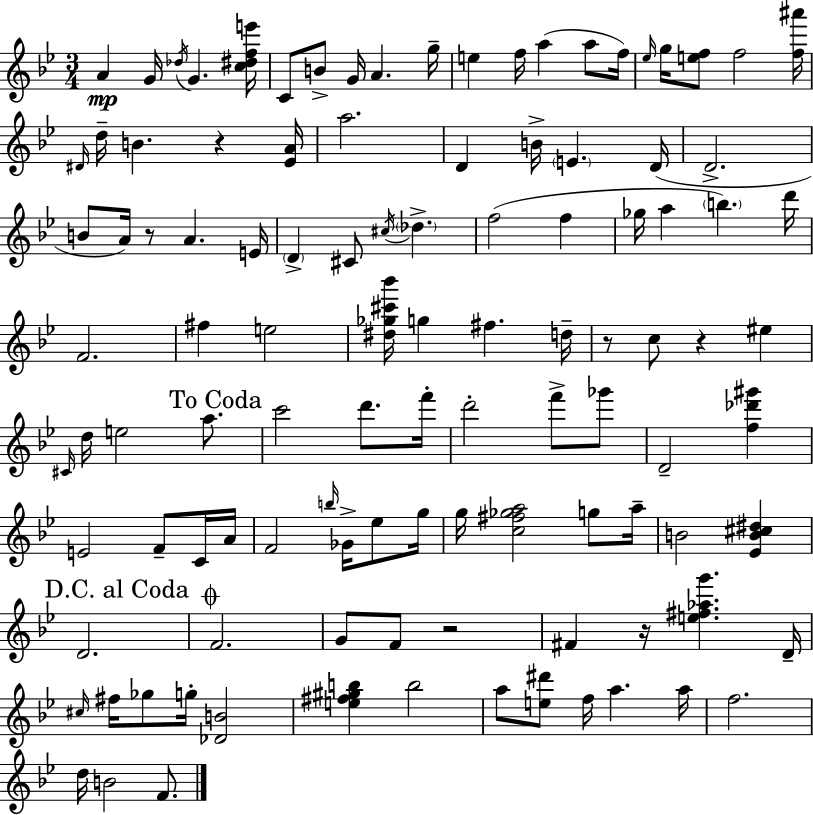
A4/q G4/s {Db5/s} G4/q. [C5,D#5,F5,E6]/s C4/e B4/e G4/s A4/q. G5/s E5/q F5/s A5/q A5/e F5/s {Eb5/s} G5/s [E5,F5]/e F5/h [F5,A#6]/s {D#4/s} D5/s B4/q. R/q [Eb4,A4]/s A5/h. D4/q B4/s E4/q. D4/s D4/h. B4/e A4/s R/e A4/q. E4/s D4/q C#4/e {C#5/s} Db5/q. F5/h F5/q Gb5/s A5/q B5/q. D6/s F4/h. F#5/q E5/h [D#5,Gb5,C#6,Bb6]/s G5/q F#5/q. D5/s R/e C5/e R/q E#5/q {C#4/s} D5/s E5/h A5/e. C6/h D6/e. F6/s D6/h F6/e Gb6/e D4/h [F5,Db6,G#6]/q E4/h F4/e C4/s A4/s F4/h {B5/s} Gb4/s Eb5/e G5/s G5/s [C5,F#5,Gb5,A5]/h G5/e A5/s B4/h [Eb4,B4,C#5,D#5]/q D4/h. F4/h. G4/e F4/e R/h F#4/q R/s [E5,F#5,Ab5,G6]/q. D4/s {C#5/s} F#5/s Gb5/e G5/s [Db4,B4]/h [E5,F#5,G#5,B5]/q B5/h A5/e [E5,D#6]/e F5/s A5/q. A5/s F5/h. D5/s B4/h F4/e.